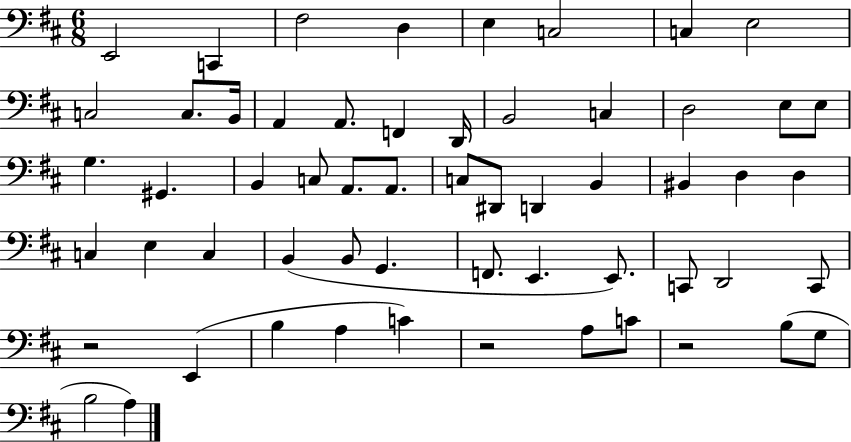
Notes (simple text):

E2/h C2/q F#3/h D3/q E3/q C3/h C3/q E3/h C3/h C3/e. B2/s A2/q A2/e. F2/q D2/s B2/h C3/q D3/h E3/e E3/e G3/q. G#2/q. B2/q C3/e A2/e. A2/e. C3/e D#2/e D2/q B2/q B#2/q D3/q D3/q C3/q E3/q C3/q B2/q B2/e G2/q. F2/e. E2/q. E2/e. C2/e D2/h C2/e R/h E2/q B3/q A3/q C4/q R/h A3/e C4/e R/h B3/e G3/e B3/h A3/q